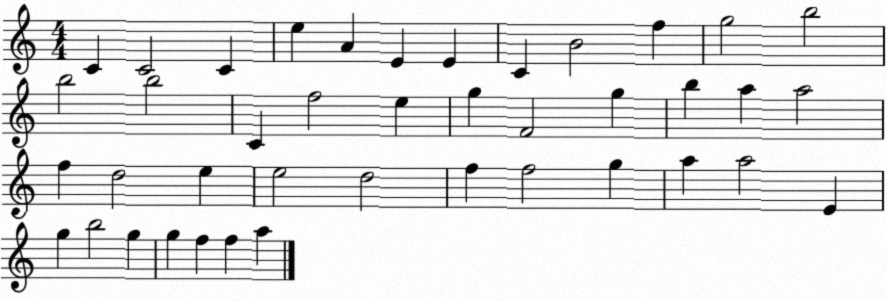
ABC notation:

X:1
T:
M:4/4
L:1/8
K:C
C2 C4 C2 | e2 A2 E2 E2 | C2 B4 f2 | g4 b4 |
b4 b4 | C2 f4 e2 | g2 F4 g2 | b2 a2 a4 |
f2 d4 e2 | e4 d4 | f2 f4 g2 | a2 a4 E2 |
g2 b4 g2 | g2 f2 f2 a2 |]